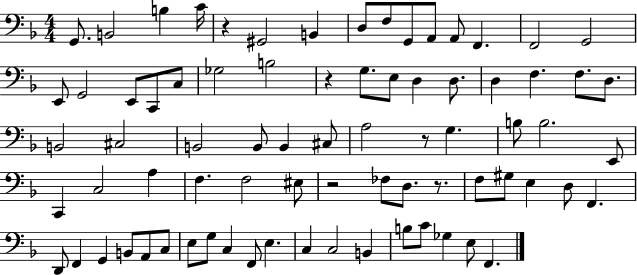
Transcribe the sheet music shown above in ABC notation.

X:1
T:
M:4/4
L:1/8
K:F clef=bass
G,,3/2 =B,,4 =B,2 C/2 | z2 ^G,,4 =B,,2 | D, F, G,, A,, A,, F,,3 | F,,4 G,,4 |
E,, G,,4 E,, C,, C, | _G,4 =B,4 | z2 G,3/2 E, D,2 D,3/2 | D,2 F,3 F,3/2 D,3/2 |
=B,,4 ^C,4 | =B,,4 =B,, =B,,2 ^C, | A,4 z G,3 | =B, =B,6 E,, |
C,,2 C,4 A,2 | F,3 F,4 ^E, | z4 _F, D,3/2 z3/2 | F, ^G, E,2 D, F,,3 |
D,, F,,2 G,,2 =B,, A,, C, | E, G, C,2 F,, E,3 | C,2 C,4 =B,,2 | =B, C _G,2 E, F,,3 |]